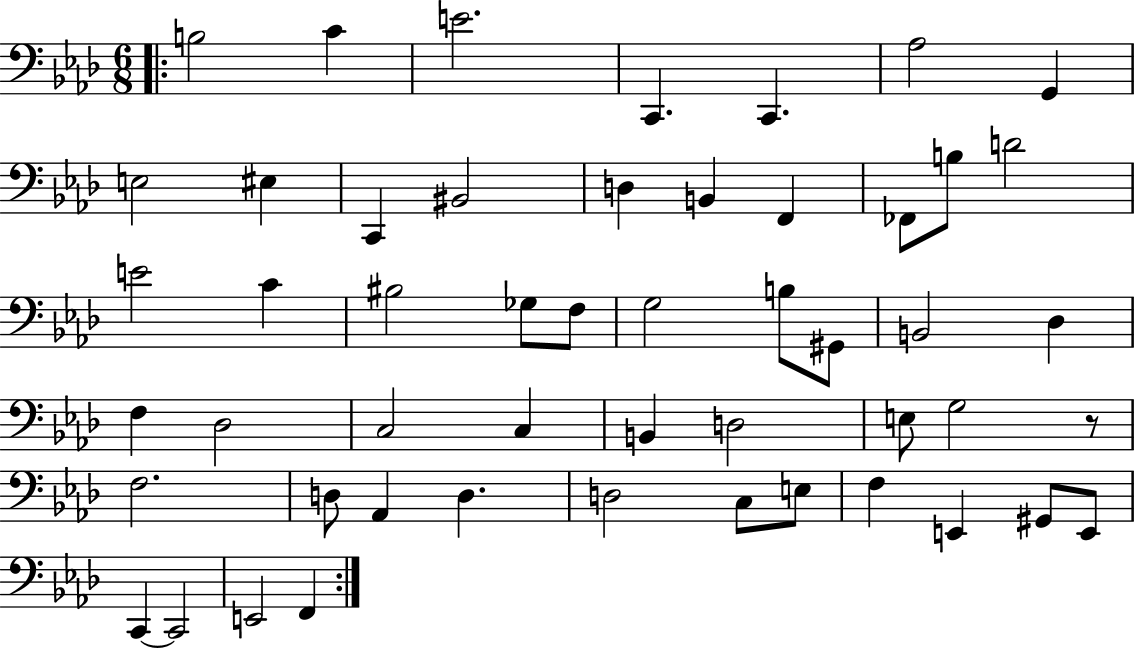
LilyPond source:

{
  \clef bass
  \numericTimeSignature
  \time 6/8
  \key aes \major
  \repeat volta 2 { \bar ".|:" b2 c'4 | e'2. | c,4. c,4. | aes2 g,4 | \break e2 eis4 | c,4 bis,2 | d4 b,4 f,4 | fes,8 b8 d'2 | \break e'2 c'4 | bis2 ges8 f8 | g2 b8 gis,8 | b,2 des4 | \break f4 des2 | c2 c4 | b,4 d2 | e8 g2 r8 | \break f2. | d8 aes,4 d4. | d2 c8 e8 | f4 e,4 gis,8 e,8 | \break c,4~ c,2 | e,2 f,4 | }
}